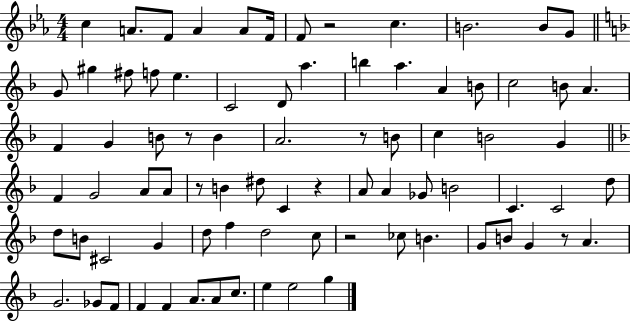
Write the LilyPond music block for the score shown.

{
  \clef treble
  \numericTimeSignature
  \time 4/4
  \key ees \major
  c''4 a'8. f'8 a'4 a'8 f'16 | f'8 r2 c''4. | b'2. b'8 g'8 | \bar "||" \break \key d \minor g'8 gis''4 fis''8 f''8 e''4. | c'2 d'8 a''4. | b''4 a''4. a'4 b'8 | c''2 b'8 a'4. | \break f'4 g'4 b'8 r8 b'4 | a'2. r8 b'8 | c''4 b'2 g'4 | \bar "||" \break \key f \major f'4 g'2 a'8 a'8 | r8 b'4 dis''8 c'4 r4 | a'8 a'4 ges'8 b'2 | c'4. c'2 d''8 | \break d''8 b'8 cis'2 g'4 | d''8 f''4 d''2 c''8 | r2 ces''8 b'4. | g'8 b'8 g'4 r8 a'4. | \break g'2. ges'8 f'8 | f'4 f'4 a'8. a'8 c''8. | e''4 e''2 g''4 | \bar "|."
}